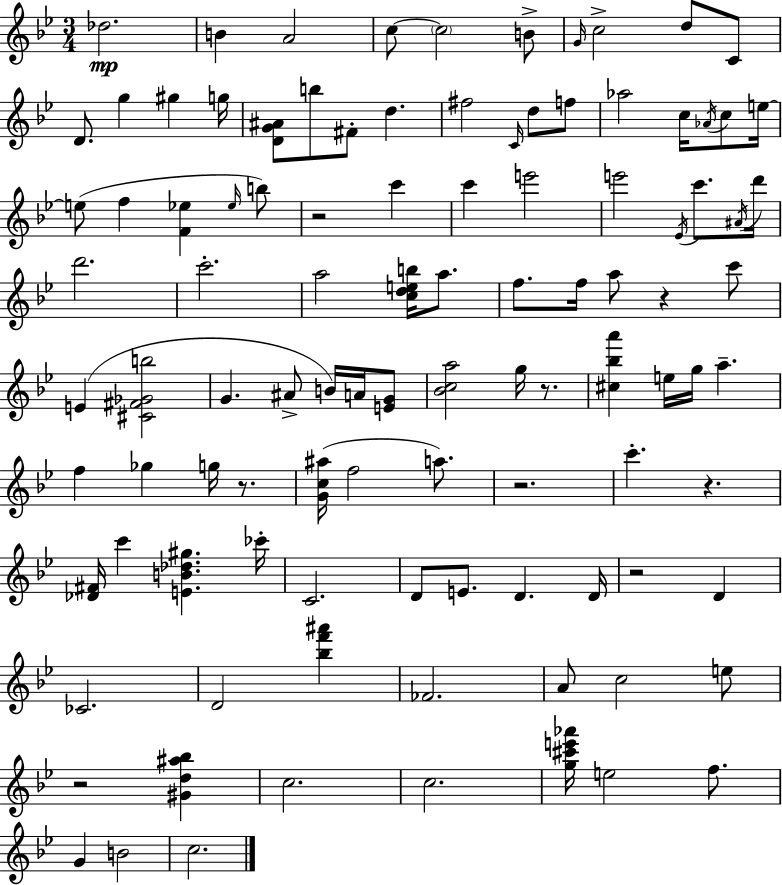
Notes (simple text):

Db5/h. B4/q A4/h C5/e C5/h B4/e {G4/s} C5/h D5/e C4/e D4/e. G5/q G#5/q G5/s [D4,G4,A#4]/e B5/e F#4/e D5/q. F#5/h {C4/s} D5/e F5/e Ab5/h C5/s {Ab4/s} C5/e E5/s E5/e F5/q [F4,Eb5]/q {Eb5/s} B5/e R/h C6/q C6/q E6/h E6/h {Eb4/s} C6/e. {A#4/s} D6/s D6/h. C6/h. A5/h [C5,D5,E5,B5]/s A5/e. F5/e. F5/s A5/e R/q C6/e E4/q [C#4,F#4,Gb4,B5]/h G4/q. A#4/e B4/s A4/s [E4,G4]/e [Bb4,C5,A5]/h G5/s R/e. [C#5,Bb5,A6]/q E5/s G5/s A5/q. F5/q Gb5/q G5/s R/e. [G4,C5,A#5]/s F5/h A5/e. R/h. C6/q. R/q. [Db4,F#4]/s C6/q [E4,B4,Db5,G#5]/q. Cb6/s C4/h. D4/e E4/e. D4/q. D4/s R/h D4/q Cb4/h. D4/h [Bb5,F6,A#6]/q Fb4/h. A4/e C5/h E5/e R/h [G#4,D5,A#5,Bb5]/q C5/h. C5/h. [G5,C#6,E6,Ab6]/s E5/h F5/e. G4/q B4/h C5/h.